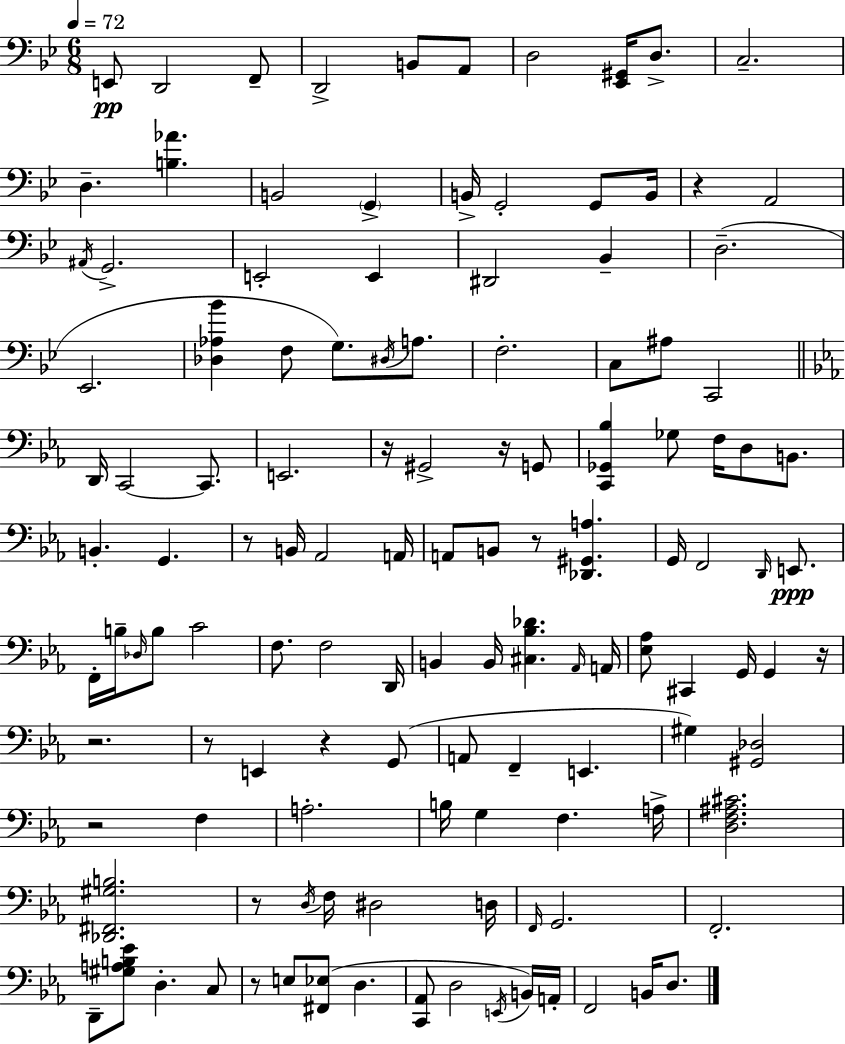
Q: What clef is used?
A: bass